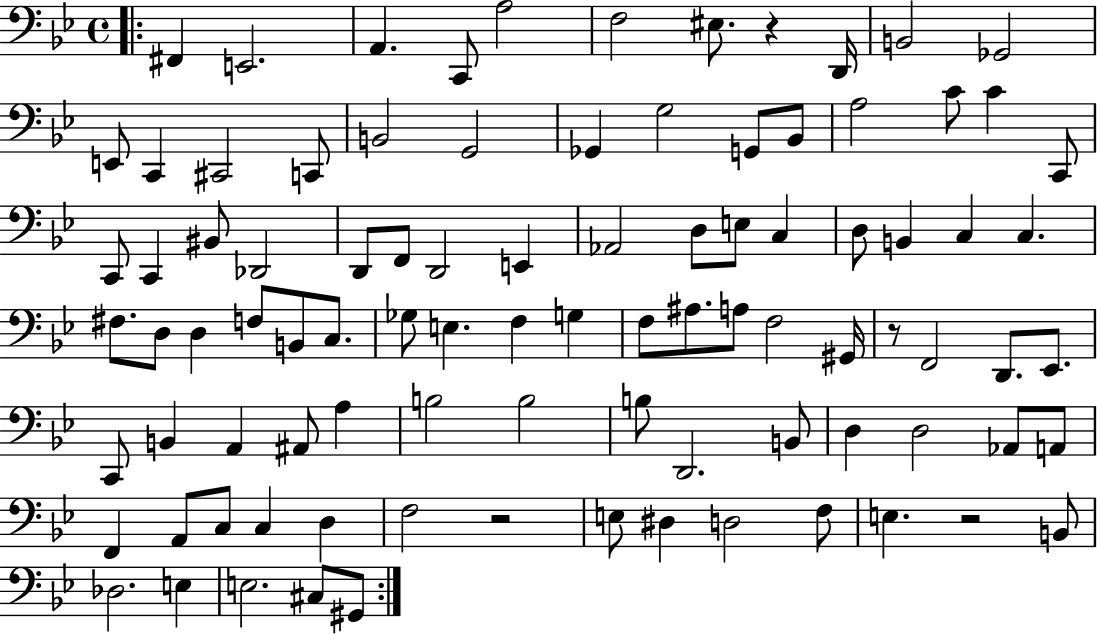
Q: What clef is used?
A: bass